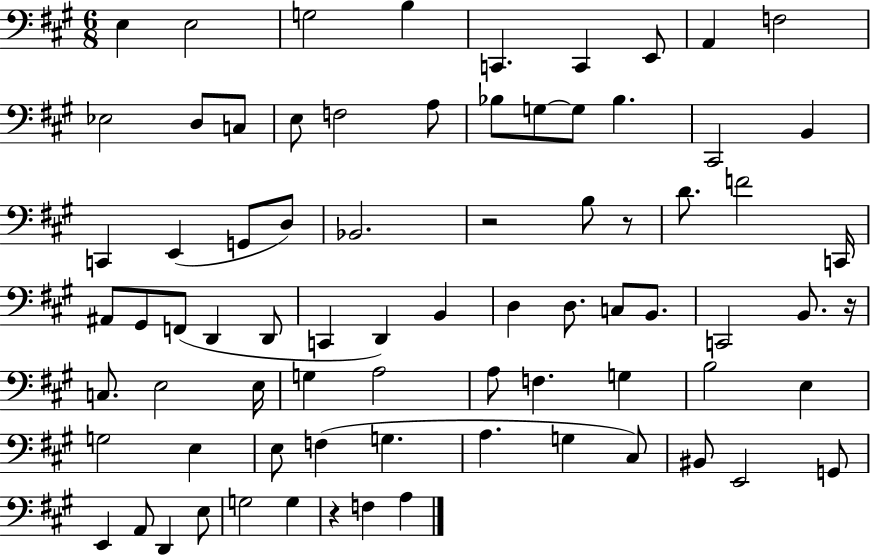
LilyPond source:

{
  \clef bass
  \numericTimeSignature
  \time 6/8
  \key a \major
  e4 e2 | g2 b4 | c,4. c,4 e,8 | a,4 f2 | \break ees2 d8 c8 | e8 f2 a8 | bes8 g8~ g8 bes4. | cis,2 b,4 | \break c,4 e,4( g,8 d8) | bes,2. | r2 b8 r8 | d'8. f'2 c,16 | \break ais,8 gis,8 f,8( d,4 d,8 | c,4 d,4) b,4 | d4 d8. c8 b,8. | c,2 b,8. r16 | \break c8. e2 e16 | g4 a2 | a8 f4. g4 | b2 e4 | \break g2 e4 | e8 f4( g4. | a4. g4 cis8) | bis,8 e,2 g,8 | \break e,4 a,8 d,4 e8 | g2 g4 | r4 f4 a4 | \bar "|."
}